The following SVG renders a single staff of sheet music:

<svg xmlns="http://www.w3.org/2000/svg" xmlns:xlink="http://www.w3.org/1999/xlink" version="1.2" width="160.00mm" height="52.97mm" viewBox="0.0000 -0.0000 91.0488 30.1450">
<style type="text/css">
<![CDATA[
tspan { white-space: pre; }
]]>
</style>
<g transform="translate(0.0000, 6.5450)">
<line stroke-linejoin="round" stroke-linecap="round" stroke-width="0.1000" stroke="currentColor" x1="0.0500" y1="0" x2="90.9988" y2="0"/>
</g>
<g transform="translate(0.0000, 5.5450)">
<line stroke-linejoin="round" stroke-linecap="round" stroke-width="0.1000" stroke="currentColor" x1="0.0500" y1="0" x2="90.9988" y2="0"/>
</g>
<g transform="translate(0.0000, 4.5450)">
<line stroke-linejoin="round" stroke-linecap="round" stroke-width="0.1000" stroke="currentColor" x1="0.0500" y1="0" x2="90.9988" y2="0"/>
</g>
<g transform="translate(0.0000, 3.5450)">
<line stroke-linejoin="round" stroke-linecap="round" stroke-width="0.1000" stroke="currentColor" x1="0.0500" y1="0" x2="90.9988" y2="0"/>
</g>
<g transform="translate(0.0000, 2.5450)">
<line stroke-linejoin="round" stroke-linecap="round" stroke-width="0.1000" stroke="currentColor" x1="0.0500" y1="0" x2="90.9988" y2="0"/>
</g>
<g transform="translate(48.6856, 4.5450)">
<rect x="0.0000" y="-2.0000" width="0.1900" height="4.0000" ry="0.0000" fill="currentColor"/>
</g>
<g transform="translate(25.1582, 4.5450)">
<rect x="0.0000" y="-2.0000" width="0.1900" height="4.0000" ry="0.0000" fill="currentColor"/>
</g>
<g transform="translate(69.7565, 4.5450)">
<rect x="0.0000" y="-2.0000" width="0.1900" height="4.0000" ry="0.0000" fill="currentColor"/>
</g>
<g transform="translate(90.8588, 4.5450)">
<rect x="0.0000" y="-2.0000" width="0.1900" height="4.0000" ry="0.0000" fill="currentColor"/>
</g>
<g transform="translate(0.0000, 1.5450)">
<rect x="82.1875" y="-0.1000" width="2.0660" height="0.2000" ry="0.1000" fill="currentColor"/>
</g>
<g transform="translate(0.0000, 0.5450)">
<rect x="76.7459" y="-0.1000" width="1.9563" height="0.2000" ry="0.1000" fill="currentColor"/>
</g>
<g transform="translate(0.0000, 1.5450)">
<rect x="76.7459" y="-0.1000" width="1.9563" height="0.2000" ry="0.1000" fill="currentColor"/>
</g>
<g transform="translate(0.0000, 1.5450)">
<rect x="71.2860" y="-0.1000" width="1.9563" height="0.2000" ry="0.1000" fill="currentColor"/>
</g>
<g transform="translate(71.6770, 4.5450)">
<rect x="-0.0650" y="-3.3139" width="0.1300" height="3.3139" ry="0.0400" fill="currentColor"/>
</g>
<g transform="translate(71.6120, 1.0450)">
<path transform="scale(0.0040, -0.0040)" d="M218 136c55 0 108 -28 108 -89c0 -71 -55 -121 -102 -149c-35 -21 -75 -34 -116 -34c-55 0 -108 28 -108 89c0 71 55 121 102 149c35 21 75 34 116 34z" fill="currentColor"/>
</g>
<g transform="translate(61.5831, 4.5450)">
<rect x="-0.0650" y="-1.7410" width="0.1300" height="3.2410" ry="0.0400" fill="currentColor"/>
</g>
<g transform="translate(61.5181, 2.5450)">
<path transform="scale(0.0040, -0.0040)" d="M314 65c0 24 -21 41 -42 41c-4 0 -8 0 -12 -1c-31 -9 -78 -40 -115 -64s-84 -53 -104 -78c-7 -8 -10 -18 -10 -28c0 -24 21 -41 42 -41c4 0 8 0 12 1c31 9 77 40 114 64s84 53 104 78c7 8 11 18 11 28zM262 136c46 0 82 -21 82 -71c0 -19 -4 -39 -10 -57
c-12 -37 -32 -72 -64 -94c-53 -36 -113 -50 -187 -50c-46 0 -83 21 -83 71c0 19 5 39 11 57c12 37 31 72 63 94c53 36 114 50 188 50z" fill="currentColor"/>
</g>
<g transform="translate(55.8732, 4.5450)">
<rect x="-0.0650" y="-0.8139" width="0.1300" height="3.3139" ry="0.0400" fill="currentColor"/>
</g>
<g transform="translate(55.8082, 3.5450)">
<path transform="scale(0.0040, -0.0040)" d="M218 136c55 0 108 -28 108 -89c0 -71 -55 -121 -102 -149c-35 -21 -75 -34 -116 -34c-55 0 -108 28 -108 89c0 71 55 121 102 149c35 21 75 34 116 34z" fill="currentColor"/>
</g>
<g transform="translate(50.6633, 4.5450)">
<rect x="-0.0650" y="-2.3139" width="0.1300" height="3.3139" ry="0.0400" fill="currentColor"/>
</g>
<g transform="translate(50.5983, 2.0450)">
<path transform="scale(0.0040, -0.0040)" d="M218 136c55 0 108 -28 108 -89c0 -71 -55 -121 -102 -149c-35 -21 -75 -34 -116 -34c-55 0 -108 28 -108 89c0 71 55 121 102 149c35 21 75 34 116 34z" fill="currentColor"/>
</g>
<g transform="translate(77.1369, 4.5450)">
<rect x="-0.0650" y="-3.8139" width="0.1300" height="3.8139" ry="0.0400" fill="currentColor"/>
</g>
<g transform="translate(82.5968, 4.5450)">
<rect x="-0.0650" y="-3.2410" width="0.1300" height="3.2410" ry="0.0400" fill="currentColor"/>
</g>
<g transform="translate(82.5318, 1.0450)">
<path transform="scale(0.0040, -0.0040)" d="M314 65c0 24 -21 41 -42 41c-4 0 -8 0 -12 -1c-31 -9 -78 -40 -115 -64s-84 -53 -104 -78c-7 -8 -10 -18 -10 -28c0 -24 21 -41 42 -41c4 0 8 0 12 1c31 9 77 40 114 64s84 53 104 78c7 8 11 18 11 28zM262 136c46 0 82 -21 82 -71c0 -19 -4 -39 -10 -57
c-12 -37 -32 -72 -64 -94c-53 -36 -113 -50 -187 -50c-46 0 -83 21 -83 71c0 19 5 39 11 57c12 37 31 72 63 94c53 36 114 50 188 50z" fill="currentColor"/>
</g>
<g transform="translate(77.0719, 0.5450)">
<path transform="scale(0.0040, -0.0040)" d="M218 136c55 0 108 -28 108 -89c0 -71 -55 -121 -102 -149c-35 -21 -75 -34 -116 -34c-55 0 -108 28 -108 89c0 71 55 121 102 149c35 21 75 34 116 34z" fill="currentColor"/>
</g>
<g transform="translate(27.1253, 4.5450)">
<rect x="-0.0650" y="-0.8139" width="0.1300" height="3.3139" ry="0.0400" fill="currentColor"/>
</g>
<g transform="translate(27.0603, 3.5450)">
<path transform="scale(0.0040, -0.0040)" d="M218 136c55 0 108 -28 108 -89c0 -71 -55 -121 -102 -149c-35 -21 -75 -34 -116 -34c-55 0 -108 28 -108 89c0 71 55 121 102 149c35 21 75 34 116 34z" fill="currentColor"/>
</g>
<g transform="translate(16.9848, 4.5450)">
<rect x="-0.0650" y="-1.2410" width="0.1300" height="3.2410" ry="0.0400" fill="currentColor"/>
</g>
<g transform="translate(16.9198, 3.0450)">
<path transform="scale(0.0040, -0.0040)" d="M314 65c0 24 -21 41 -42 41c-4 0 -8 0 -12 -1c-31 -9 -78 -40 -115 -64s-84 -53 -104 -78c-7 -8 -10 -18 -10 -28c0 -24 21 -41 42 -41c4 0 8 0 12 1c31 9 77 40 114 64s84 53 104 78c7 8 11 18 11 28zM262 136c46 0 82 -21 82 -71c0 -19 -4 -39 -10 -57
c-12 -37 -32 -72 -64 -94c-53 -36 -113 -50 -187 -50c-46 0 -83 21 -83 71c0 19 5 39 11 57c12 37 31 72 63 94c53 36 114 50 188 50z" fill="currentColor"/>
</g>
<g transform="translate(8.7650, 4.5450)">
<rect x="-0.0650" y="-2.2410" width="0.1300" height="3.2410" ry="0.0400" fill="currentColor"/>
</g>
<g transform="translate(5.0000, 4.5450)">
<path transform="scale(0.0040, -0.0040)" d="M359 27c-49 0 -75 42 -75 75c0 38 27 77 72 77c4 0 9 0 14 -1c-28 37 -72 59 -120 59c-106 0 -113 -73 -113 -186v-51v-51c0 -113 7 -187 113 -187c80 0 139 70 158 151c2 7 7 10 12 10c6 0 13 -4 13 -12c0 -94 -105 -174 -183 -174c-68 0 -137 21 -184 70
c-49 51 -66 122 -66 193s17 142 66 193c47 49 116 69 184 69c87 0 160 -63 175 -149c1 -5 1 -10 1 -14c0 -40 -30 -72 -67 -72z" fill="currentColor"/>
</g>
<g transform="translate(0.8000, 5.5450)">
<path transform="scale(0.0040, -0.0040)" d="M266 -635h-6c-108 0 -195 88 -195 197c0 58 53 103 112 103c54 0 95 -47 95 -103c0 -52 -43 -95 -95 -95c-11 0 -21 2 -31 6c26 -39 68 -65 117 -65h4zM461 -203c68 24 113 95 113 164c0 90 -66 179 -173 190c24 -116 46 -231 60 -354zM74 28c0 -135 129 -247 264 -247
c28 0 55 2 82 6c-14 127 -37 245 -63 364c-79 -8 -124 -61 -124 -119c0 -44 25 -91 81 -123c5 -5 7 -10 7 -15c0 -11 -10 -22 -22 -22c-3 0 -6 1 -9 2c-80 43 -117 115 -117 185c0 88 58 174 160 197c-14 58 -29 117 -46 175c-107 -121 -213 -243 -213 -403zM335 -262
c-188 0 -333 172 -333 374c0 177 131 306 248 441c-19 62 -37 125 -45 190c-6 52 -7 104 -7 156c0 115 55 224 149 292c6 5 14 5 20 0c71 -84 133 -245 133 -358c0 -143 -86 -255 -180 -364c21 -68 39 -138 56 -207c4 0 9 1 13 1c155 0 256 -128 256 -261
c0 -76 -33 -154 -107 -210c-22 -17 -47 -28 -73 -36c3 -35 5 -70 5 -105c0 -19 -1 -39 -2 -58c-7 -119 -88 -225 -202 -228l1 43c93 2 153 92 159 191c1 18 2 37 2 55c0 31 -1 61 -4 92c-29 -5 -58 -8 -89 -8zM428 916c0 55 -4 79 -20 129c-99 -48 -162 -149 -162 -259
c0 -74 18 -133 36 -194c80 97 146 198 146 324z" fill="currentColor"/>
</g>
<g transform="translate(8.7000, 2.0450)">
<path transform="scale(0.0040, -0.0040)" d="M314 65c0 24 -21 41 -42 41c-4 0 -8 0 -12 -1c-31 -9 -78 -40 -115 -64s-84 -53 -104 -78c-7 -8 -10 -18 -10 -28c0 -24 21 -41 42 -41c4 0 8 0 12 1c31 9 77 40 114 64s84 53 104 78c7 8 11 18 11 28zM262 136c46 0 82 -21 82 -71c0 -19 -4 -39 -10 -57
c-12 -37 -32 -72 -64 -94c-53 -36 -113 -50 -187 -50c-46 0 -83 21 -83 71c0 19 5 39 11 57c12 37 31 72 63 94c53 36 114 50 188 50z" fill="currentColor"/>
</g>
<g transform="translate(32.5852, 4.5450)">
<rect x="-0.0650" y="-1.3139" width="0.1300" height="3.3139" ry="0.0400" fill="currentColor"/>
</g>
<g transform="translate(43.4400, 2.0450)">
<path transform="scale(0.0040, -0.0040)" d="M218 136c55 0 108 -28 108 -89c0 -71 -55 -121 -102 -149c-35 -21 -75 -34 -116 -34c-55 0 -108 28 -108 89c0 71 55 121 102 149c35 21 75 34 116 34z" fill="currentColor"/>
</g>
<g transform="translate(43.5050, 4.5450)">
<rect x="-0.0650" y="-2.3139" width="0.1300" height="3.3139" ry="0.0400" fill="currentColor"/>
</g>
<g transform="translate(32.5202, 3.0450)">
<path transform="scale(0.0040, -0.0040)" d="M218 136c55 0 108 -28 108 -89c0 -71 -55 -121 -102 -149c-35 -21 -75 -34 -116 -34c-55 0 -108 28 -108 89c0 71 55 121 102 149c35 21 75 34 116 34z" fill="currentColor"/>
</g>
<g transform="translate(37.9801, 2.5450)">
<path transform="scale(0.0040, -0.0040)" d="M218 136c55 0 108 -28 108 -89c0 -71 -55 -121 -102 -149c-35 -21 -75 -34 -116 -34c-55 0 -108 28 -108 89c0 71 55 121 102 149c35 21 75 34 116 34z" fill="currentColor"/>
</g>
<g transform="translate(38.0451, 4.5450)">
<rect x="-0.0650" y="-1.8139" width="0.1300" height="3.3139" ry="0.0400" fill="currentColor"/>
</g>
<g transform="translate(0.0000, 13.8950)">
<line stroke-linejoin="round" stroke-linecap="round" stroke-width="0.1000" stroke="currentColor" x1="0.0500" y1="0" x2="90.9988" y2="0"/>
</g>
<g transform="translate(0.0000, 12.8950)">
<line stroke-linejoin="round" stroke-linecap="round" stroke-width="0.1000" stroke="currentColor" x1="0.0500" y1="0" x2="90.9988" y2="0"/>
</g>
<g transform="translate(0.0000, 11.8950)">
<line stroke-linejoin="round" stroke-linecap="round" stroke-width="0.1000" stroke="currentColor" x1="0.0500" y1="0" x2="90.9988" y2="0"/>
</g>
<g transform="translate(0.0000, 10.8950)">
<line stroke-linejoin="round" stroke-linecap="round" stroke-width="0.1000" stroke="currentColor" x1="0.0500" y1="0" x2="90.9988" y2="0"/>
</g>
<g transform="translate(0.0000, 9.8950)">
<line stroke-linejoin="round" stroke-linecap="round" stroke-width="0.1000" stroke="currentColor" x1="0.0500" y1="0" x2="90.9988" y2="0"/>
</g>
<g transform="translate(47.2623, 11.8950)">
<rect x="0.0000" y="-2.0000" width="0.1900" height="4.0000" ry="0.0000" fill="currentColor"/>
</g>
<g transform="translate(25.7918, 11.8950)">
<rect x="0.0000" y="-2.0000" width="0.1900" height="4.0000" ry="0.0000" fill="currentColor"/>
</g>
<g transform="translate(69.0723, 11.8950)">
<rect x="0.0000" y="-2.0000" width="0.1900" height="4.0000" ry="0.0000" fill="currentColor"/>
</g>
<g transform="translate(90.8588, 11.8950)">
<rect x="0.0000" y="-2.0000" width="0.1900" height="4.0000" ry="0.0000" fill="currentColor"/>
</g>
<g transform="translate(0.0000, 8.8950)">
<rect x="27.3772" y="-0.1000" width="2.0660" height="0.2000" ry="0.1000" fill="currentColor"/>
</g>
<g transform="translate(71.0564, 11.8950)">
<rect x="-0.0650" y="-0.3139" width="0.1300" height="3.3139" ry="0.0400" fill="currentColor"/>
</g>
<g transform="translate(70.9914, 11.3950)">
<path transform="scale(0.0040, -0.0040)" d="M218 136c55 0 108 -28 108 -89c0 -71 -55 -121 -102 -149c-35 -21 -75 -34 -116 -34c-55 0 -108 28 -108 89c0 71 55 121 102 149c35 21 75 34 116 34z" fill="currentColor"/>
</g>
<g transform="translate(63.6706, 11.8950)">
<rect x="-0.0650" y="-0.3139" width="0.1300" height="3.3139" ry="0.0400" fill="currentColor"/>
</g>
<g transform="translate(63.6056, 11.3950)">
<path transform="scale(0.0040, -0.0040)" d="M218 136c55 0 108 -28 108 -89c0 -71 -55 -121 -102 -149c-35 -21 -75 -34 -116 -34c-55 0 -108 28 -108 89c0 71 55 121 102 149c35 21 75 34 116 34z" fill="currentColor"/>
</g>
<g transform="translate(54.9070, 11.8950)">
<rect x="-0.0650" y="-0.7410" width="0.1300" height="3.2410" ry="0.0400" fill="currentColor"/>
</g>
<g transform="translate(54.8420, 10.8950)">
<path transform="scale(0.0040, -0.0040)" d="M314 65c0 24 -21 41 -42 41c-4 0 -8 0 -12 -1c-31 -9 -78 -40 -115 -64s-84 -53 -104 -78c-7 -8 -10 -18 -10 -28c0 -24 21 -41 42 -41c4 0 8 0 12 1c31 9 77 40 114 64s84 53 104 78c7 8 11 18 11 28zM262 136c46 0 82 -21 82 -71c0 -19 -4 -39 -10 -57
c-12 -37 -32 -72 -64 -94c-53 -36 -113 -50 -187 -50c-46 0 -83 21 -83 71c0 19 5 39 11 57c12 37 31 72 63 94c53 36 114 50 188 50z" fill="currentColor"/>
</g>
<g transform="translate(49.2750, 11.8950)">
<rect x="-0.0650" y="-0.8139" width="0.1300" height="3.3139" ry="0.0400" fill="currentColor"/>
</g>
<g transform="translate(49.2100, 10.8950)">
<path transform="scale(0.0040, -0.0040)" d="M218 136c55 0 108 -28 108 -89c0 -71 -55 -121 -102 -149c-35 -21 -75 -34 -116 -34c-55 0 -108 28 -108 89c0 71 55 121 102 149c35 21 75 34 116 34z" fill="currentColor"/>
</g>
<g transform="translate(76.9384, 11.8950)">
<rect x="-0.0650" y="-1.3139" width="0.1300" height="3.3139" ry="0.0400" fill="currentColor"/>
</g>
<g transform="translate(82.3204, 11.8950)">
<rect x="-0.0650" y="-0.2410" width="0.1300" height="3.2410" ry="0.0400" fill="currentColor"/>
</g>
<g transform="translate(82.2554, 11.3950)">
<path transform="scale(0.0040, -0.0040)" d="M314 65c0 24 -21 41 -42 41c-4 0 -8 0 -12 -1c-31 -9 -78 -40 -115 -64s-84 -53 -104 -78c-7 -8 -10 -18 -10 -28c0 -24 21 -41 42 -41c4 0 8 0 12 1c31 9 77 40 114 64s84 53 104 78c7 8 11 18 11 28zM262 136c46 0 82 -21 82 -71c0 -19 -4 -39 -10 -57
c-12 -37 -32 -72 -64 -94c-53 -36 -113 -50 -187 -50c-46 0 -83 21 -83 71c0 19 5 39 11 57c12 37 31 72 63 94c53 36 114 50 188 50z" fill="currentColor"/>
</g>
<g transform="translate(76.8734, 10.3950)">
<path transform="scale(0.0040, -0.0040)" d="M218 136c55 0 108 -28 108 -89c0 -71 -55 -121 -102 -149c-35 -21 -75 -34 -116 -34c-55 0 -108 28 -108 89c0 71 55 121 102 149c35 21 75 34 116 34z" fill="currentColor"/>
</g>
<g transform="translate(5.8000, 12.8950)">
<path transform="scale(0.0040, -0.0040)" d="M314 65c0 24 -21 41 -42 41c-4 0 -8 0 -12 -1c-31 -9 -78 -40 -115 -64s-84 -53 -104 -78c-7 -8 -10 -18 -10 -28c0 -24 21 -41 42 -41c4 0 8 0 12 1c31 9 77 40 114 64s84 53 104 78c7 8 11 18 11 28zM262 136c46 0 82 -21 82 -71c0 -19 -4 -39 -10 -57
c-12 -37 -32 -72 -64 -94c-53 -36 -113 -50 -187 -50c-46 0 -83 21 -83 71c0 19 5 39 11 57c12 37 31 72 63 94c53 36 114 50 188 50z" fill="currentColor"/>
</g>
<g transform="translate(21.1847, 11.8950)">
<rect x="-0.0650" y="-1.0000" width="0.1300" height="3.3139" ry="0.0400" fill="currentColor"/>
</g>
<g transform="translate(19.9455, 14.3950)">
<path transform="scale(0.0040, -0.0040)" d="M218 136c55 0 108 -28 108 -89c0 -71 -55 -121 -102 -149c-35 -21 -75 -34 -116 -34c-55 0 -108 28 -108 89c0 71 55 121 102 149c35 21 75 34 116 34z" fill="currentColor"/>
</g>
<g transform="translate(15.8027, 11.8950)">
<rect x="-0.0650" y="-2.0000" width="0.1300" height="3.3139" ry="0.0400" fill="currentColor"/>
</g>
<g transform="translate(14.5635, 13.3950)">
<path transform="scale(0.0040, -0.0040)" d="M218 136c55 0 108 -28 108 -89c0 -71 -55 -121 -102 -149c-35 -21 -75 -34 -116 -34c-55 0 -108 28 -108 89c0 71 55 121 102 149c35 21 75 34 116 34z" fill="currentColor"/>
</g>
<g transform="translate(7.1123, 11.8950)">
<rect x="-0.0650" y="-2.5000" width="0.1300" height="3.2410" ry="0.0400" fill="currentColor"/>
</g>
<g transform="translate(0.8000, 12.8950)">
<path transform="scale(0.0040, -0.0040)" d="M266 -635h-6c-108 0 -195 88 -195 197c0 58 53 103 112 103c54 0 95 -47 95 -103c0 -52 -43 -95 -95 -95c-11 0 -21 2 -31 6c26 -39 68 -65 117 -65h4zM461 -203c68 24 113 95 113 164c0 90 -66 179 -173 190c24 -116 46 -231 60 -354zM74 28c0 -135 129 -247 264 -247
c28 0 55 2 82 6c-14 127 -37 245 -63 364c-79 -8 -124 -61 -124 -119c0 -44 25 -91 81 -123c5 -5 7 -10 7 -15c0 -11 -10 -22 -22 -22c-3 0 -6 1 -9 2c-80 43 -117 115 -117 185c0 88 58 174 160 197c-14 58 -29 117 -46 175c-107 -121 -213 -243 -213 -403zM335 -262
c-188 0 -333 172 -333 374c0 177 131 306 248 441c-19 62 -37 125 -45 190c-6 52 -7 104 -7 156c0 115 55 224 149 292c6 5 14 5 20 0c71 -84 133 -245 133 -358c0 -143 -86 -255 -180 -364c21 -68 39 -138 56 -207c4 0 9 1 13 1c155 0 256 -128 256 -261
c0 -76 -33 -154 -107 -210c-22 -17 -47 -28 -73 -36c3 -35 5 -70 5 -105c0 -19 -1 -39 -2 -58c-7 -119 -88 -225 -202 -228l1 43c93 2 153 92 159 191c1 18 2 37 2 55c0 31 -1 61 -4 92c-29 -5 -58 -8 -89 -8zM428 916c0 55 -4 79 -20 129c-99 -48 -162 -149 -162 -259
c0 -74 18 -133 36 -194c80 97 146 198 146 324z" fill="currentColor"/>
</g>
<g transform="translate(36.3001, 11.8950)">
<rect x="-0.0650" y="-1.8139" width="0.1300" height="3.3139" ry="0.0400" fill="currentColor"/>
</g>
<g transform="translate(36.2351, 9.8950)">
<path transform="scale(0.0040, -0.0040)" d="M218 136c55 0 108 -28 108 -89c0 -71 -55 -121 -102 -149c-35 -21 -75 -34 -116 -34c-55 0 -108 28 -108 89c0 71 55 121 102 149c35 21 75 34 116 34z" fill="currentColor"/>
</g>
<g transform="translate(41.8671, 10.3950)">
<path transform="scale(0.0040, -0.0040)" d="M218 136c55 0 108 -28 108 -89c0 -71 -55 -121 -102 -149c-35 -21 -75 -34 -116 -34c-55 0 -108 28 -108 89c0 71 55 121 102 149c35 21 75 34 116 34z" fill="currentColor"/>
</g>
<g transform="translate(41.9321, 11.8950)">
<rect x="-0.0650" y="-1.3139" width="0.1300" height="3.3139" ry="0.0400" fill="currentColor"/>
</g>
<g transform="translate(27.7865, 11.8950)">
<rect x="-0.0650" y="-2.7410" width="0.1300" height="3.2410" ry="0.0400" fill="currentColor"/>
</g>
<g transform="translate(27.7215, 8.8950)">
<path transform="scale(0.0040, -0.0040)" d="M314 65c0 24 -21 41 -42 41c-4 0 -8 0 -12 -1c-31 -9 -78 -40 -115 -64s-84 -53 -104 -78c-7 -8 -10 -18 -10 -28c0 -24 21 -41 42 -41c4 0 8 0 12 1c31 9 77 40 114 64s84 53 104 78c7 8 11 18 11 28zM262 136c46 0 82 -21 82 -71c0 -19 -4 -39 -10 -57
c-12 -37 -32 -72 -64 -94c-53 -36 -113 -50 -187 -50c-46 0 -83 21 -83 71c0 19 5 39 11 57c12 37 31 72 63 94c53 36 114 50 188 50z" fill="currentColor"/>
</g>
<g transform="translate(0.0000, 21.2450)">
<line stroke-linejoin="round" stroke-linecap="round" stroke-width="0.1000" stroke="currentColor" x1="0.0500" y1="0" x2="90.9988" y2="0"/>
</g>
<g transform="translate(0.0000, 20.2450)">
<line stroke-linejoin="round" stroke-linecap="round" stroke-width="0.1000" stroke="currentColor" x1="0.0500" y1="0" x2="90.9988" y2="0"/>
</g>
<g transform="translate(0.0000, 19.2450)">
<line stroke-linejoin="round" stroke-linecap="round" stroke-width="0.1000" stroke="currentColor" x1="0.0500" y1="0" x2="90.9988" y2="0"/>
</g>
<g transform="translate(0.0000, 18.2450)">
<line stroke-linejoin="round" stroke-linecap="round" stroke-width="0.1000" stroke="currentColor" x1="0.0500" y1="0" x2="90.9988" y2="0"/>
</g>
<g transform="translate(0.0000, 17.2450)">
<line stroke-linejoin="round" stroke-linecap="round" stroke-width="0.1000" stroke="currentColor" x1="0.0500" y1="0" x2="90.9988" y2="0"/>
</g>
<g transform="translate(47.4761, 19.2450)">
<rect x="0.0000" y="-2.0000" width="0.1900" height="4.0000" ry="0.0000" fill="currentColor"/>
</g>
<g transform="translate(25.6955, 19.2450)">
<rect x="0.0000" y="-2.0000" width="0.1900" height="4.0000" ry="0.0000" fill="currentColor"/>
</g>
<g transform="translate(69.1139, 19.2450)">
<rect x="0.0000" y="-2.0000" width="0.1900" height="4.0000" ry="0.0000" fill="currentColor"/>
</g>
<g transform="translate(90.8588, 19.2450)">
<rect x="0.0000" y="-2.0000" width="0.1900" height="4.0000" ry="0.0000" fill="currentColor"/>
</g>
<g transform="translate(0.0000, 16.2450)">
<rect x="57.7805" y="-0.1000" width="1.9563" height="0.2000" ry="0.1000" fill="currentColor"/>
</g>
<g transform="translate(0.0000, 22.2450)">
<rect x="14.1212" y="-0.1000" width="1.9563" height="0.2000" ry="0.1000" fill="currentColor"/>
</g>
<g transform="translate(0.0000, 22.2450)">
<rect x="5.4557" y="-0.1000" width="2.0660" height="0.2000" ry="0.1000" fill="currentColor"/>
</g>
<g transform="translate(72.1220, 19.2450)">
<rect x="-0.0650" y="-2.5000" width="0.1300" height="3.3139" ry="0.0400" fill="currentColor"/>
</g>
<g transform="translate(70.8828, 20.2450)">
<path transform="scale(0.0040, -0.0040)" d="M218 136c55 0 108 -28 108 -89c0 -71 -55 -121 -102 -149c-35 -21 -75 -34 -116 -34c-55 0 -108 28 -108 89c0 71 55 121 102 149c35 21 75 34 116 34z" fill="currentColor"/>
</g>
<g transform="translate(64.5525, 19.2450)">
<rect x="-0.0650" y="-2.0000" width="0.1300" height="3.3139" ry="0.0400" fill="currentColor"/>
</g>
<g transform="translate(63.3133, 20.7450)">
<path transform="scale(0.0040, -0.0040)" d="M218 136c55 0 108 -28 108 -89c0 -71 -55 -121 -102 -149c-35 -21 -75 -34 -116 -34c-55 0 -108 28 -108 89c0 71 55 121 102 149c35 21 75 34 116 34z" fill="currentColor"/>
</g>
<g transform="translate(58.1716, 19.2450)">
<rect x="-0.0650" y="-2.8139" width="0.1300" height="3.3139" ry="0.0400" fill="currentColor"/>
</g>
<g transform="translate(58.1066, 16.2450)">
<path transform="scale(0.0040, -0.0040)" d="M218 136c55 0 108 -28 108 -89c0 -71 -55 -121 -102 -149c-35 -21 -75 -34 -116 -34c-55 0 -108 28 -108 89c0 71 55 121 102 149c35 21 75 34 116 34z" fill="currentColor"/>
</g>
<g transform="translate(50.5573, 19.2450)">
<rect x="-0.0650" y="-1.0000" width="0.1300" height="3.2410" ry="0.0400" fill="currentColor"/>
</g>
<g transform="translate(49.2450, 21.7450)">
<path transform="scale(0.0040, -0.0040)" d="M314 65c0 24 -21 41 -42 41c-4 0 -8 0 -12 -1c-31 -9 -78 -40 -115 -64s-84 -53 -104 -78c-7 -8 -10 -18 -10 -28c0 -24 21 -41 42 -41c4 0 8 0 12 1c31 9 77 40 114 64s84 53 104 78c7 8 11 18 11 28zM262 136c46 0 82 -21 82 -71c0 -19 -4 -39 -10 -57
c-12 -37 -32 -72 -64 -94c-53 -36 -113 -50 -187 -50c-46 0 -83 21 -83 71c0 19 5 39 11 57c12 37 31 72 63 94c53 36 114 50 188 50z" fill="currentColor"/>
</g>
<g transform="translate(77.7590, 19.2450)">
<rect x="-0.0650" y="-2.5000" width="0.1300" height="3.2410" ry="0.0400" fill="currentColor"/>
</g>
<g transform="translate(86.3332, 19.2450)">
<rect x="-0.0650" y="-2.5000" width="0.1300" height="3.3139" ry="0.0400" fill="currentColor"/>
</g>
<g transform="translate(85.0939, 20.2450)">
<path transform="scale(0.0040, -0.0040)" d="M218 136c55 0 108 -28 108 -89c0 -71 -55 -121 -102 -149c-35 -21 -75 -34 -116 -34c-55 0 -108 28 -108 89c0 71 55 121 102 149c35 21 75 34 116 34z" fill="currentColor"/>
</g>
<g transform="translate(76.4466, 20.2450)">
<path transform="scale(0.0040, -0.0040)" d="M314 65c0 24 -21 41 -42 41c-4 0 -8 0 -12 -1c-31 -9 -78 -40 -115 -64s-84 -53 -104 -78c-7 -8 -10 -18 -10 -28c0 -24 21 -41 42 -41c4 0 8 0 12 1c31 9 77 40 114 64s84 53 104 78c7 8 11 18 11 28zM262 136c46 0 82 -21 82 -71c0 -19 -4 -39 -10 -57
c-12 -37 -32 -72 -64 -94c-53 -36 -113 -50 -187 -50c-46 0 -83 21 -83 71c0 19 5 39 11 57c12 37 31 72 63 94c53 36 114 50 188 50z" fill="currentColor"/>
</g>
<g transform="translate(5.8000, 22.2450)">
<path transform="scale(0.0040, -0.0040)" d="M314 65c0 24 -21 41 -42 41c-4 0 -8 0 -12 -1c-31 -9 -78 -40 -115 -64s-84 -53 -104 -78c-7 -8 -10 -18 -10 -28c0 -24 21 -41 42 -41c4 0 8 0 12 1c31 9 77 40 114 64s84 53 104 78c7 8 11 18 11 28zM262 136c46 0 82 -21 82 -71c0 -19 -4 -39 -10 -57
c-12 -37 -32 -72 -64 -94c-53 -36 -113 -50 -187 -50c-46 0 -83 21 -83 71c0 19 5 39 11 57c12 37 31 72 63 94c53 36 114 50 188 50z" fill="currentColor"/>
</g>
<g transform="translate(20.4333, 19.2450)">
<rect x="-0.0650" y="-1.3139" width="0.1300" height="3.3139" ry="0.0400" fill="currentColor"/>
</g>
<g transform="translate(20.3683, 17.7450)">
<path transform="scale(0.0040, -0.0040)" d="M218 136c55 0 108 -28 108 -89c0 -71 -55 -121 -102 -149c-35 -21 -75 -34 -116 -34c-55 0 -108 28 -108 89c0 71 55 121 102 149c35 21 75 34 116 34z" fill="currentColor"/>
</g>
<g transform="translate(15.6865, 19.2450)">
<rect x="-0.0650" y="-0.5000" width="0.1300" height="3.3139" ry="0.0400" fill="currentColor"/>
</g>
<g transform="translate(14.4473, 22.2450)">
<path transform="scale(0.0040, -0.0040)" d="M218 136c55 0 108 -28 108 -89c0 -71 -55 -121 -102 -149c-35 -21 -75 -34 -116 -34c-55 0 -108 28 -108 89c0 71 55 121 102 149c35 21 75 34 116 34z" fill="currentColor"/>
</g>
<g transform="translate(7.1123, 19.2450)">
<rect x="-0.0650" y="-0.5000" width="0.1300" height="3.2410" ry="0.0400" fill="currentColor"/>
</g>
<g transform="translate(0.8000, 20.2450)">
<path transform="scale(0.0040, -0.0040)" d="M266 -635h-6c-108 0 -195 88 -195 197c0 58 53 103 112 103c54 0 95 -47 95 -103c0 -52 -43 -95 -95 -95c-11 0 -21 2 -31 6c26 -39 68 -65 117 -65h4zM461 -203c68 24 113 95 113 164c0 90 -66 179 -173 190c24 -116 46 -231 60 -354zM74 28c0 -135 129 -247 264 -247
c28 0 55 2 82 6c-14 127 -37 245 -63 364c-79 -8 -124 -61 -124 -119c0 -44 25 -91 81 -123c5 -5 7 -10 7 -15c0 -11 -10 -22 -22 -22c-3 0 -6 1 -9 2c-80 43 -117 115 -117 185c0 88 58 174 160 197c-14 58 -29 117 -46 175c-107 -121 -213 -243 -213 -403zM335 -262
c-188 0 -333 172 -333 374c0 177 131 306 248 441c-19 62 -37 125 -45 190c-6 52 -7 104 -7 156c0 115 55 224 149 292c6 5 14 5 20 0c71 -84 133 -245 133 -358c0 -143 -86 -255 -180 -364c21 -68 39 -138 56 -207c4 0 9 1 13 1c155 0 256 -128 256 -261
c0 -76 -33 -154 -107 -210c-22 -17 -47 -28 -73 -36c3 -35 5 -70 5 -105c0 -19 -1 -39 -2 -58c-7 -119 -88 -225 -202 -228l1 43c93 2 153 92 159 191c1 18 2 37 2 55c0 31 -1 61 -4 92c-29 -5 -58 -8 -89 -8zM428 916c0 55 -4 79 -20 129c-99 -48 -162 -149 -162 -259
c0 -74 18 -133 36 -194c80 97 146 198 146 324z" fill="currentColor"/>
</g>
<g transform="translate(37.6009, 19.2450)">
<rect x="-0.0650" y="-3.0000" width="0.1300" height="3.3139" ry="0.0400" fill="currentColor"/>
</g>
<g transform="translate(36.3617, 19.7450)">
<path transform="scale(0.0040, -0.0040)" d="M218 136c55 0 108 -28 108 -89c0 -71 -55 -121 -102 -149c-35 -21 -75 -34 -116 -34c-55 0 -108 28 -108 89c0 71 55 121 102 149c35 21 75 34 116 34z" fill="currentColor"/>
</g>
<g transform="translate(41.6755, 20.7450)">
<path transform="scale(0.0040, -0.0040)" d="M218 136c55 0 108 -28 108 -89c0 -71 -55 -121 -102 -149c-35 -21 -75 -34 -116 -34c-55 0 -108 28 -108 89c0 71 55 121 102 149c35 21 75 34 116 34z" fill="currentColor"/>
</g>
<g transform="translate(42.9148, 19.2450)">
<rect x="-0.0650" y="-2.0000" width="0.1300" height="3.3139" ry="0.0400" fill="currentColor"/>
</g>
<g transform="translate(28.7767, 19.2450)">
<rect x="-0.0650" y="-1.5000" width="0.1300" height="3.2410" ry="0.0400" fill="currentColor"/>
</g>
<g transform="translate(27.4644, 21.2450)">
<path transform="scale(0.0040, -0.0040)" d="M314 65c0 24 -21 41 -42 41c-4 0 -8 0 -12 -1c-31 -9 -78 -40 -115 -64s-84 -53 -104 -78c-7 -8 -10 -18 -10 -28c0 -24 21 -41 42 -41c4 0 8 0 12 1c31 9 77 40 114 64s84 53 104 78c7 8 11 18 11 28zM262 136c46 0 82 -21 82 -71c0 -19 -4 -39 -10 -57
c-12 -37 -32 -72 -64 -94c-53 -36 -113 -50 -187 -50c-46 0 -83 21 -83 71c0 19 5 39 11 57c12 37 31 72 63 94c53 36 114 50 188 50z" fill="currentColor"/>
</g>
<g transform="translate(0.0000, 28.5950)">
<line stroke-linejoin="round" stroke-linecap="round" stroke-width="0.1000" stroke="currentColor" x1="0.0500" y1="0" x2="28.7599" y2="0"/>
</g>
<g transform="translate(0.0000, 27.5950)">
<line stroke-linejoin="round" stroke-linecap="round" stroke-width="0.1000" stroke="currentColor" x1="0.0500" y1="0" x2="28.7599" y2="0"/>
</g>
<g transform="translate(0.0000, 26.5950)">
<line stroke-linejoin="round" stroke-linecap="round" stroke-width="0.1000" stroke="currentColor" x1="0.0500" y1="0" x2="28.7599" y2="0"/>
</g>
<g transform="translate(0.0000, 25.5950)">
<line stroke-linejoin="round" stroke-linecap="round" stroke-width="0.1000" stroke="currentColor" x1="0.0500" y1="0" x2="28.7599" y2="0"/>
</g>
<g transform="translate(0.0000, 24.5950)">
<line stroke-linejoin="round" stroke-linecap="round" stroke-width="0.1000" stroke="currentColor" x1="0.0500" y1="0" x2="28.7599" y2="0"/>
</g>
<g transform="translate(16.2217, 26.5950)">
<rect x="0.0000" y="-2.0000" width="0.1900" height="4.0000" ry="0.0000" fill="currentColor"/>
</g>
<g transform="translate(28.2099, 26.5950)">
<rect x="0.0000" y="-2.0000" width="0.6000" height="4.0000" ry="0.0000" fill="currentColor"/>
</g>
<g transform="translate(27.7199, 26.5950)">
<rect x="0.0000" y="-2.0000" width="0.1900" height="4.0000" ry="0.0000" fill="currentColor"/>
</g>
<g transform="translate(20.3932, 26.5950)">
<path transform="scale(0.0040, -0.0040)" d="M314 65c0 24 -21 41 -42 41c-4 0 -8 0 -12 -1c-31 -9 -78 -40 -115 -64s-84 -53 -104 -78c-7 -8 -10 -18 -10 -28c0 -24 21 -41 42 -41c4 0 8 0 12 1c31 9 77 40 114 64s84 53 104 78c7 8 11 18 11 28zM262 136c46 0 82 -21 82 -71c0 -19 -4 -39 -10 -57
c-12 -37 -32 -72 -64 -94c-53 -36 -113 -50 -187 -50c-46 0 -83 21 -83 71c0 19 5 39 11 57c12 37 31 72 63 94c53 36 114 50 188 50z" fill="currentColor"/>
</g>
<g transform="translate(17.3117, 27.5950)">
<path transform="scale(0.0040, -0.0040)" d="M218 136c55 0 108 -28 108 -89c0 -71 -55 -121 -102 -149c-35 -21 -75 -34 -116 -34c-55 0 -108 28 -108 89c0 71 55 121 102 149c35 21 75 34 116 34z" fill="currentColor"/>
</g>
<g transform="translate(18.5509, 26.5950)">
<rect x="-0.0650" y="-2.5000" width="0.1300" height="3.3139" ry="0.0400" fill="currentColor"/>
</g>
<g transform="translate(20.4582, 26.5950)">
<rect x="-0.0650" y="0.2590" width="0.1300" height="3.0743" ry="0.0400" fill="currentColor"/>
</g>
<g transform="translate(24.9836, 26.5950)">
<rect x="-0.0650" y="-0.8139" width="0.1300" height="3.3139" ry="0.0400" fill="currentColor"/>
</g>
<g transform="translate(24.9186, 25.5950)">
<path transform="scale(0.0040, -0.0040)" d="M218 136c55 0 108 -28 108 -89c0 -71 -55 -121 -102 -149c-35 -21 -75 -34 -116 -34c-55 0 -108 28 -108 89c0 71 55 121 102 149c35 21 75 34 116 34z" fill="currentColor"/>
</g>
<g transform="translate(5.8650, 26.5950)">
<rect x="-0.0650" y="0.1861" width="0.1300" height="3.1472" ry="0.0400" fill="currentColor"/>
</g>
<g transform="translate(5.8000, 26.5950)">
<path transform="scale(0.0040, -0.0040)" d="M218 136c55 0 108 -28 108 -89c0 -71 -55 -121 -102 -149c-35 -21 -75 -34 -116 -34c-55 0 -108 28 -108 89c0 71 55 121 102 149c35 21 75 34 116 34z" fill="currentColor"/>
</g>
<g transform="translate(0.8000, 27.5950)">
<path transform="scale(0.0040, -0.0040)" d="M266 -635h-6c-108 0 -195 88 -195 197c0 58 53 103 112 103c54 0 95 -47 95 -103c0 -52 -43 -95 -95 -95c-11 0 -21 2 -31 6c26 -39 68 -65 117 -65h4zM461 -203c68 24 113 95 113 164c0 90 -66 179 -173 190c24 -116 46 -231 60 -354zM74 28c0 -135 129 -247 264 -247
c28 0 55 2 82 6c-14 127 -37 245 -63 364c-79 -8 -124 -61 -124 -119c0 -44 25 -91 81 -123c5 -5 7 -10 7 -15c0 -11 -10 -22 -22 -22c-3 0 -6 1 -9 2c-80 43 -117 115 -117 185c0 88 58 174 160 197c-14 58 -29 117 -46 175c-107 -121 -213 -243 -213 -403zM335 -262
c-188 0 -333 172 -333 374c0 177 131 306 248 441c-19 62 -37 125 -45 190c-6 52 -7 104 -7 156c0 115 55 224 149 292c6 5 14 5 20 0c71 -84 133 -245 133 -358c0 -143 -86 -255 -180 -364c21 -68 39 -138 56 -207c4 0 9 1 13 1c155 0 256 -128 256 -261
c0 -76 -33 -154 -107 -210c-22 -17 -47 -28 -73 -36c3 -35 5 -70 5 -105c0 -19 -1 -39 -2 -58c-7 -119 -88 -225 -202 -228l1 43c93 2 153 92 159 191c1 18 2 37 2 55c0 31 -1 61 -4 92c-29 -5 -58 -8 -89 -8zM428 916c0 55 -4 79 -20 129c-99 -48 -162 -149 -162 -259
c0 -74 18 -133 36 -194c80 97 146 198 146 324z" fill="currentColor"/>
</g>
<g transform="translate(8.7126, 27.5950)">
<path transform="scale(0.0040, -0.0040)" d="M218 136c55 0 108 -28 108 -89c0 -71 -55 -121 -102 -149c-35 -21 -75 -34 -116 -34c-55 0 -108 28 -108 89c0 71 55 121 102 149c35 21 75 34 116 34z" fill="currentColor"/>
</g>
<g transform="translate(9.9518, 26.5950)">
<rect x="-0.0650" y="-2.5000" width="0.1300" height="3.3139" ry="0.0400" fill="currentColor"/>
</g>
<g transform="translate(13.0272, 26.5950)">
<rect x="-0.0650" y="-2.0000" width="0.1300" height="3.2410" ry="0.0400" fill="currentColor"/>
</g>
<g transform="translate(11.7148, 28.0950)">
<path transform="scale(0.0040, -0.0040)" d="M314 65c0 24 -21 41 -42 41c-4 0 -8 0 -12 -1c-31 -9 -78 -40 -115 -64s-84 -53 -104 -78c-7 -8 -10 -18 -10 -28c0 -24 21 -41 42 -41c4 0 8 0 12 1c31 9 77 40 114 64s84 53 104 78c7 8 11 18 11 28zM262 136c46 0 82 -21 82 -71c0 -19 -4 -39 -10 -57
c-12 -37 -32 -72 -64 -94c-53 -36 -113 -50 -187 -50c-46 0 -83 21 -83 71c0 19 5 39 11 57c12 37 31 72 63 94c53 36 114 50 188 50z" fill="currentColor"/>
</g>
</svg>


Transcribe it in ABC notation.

X:1
T:
M:C
L:1/8
K:C
g4 e4 | d2 e2 f2 g2 | g2 d2 f4 | b2 c'2 b4 |
G4 F2 D2 | a4 f2 e2 | d2 d4 c2 | c2 e2 c4 |
C4 C2 e2 | E4 A2 F2 | D4 a2 F2 | G2 G4 G2 |
B2 G2 F4 | G2 B4 d2 |]